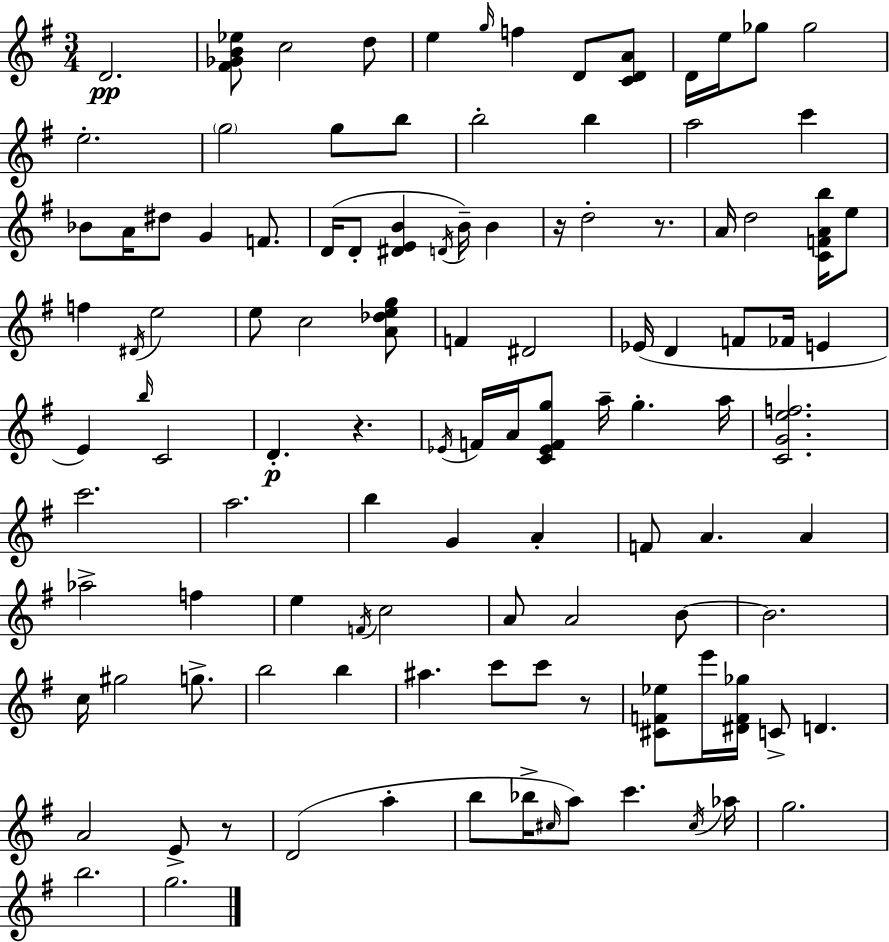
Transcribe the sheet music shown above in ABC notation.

X:1
T:
M:3/4
L:1/8
K:Em
!pp!D6 | [F_GB_e] c4 d | e2 {g/2} =f2 D [CDA] | D/2 e/2 _g _g4 |
.e6 | g4 g b | .b4 b2 | a4 c'2 |
_B A/2 ^d G2 =F3/2 | (D/2 .D [^DEB]2 {/=D/2} !tenuto!B/2) B2 | z/2 .d4 z3/2 | A/2 d4 [C=FAb]/2 e |
=f2 {/^D/2} e4 | e c4 [A_deg] | =F2 ^D4 | (_E/2 D2 =F _F/2 =E2 |
E2) {b/2} C4 | !p!.D3 z3 | {/_E/2} =F/2 A/2 [C_E=Fg] !tenuto!a/2 .g3 a/2 | [CGe=f]6 |
c'6 | a6 | b2 G2 .A2 | =F A3 A2 |
!accent!_a4 =f2 | e2 {/=F/2} c4 | A A4 B- | B6 |
c/2 ^g4 !accent!=g3/2 | b4 b2 | ^a3 c' c' z | [^C=F_e] =e'/2 [^D=F_g]/2 !accent!=C =D3 |
A4 !accent!E z | (D4 .a2 | b !accent!_b/2 {^c/2} a) =c'3 {/^c/2} _a/2 | g6 |
b6 | g6 |]